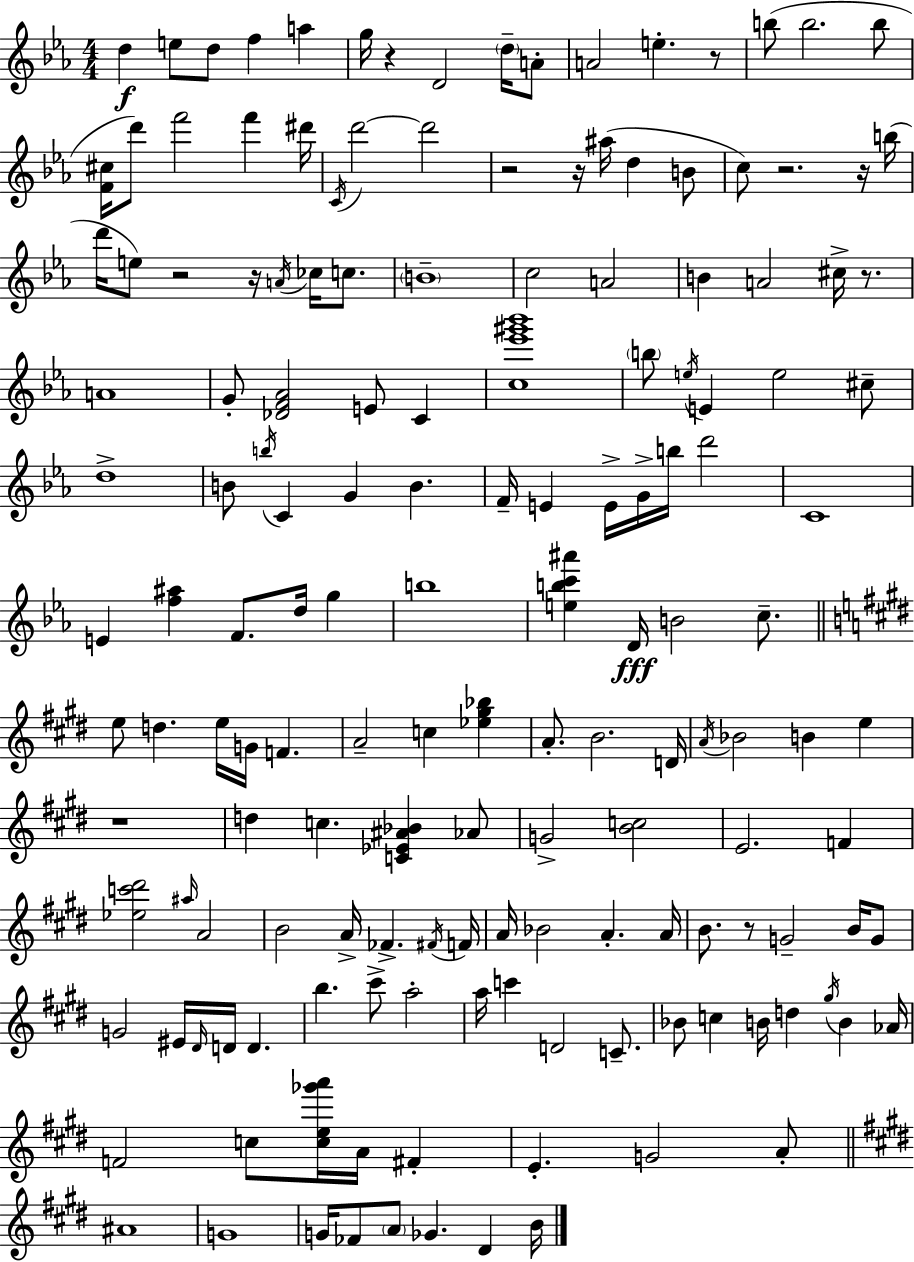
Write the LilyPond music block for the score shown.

{
  \clef treble
  \numericTimeSignature
  \time 4/4
  \key ees \major
  d''4\f e''8 d''8 f''4 a''4 | g''16 r4 d'2 \parenthesize d''16-- a'8-. | a'2 e''4.-. r8 | b''8( b''2. b''8 | \break <f' cis''>16 d'''8) f'''2 f'''4 dis'''16 | \acciaccatura { c'16 } d'''2~ d'''2 | r2 r16 ais''16( d''4 b'8 | c''8) r2. r16 b''16( | \break d'''16 e''8) r2 r16 \acciaccatura { a'16 } ces''16 c''8. | \parenthesize b'1-- | c''2 a'2 | b'4 a'2 cis''16-> r8. | \break a'1 | g'8-. <des' f' aes'>2 e'8 c'4 | <c'' ees''' gis''' bes'''>1 | \parenthesize b''8 \acciaccatura { e''16 } e'4 e''2 cis''8-- | \break d''1-> | b'8 \acciaccatura { b''16 } c'4 g'4 b'4. | f'16-- e'4 e'16-> g'16-> b''16 d'''2 | c'1 | \break e'4 <f'' ais''>4 f'8. d''16 g''4 | b''1 | <e'' b'' c''' ais'''>4 d'16\fff b'2 c''8.-- | \bar "||" \break \key e \major e''8 d''4. e''16 g'16 f'4. | a'2-- c''4 <ees'' gis'' bes''>4 | a'8.-. b'2. d'16 | \acciaccatura { a'16 } bes'2 b'4 e''4 | \break r1 | d''4 c''4. <c' ees' ais' bes'>4 aes'8 | g'2-> <b' c''>2 | e'2. f'4 | \break <ees'' c''' dis'''>2 \grace { ais''16 } a'2 | b'2 a'16-> fes'4.-> \acciaccatura { fis'16 } f'16 | a'16 bes'2 a'4.-. a'16 | b'8. r8 g'2-- b'16 g'8 | \break g'2 eis'16 \grace { dis'16 } d'16 d'4. | b''4. cis'''8-> a''2-. | a''16 c'''4 d'2 c'8.-- | bes'8 c''4 b'16 d''4 \acciaccatura { gis''16 } b'4 aes'16 | \break f'2 c''8 <c'' e'' ges''' a'''>16 a'16 fis'4-. | e'4.-. g'2 a'8-. | \bar "||" \break \key e \major ais'1 | g'1 | g'16 fes'8 \parenthesize a'8 ges'4. dis'4 b'16 | \bar "|."
}